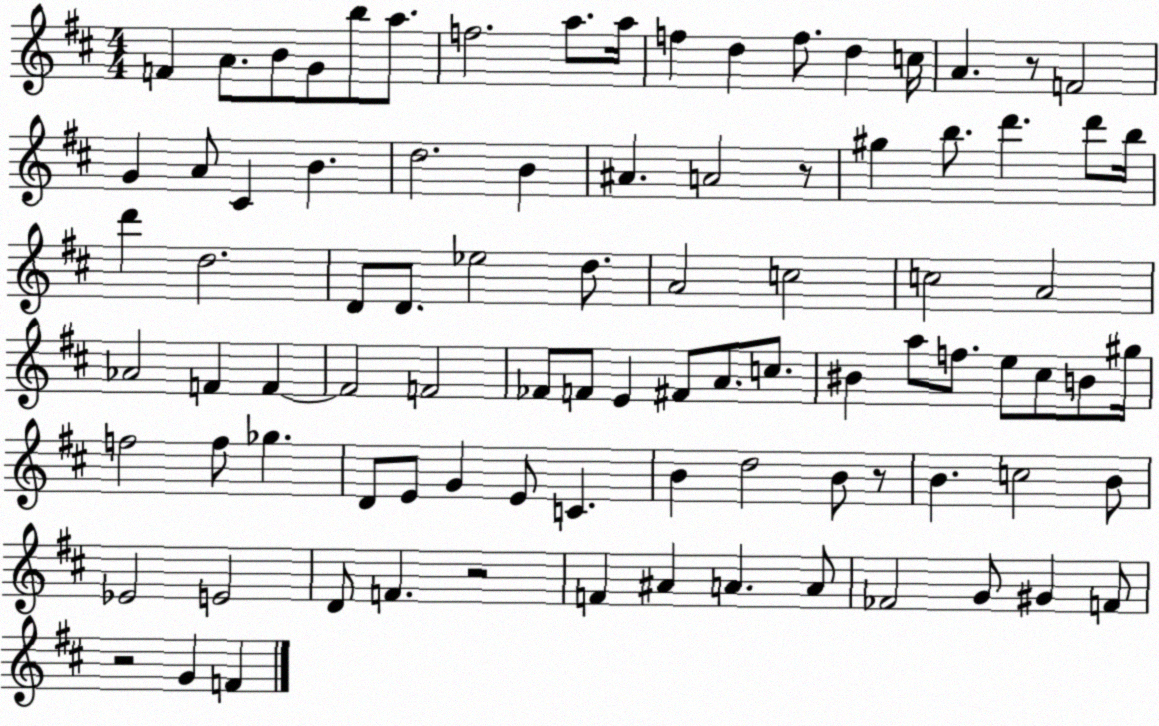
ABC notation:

X:1
T:
M:4/4
L:1/8
K:D
=F2 A3/2 B G b a3/2 | =f6 a3/2 a/2 | =f2 d2 =f3/2 d2 =c/2 | A3 z =F4 |
G2 A C2 B3 | d6 B2 | ^A3 =A4 z | ^g2 b3/2 d'3 d' b/2 |
d'2 d6 | D D3/2 _e4 d3/2 | A4 =c4 | =c4 A4 |
_A4 =F2 =F2- | =F4 =F4 | _F =F E2 ^F A3/2 =c3/2 | ^B2 a =f3/2 e c =B ^g/2 |
=f4 =f _g3 | D E G2 E =C3 | B2 d4 B z | B3 =c4 B |
_E4 =E4 | D =F3 z4 | =F2 ^A2 =A3 =A | _F4 G ^G2 =F |
z4 G2 =F2 |]